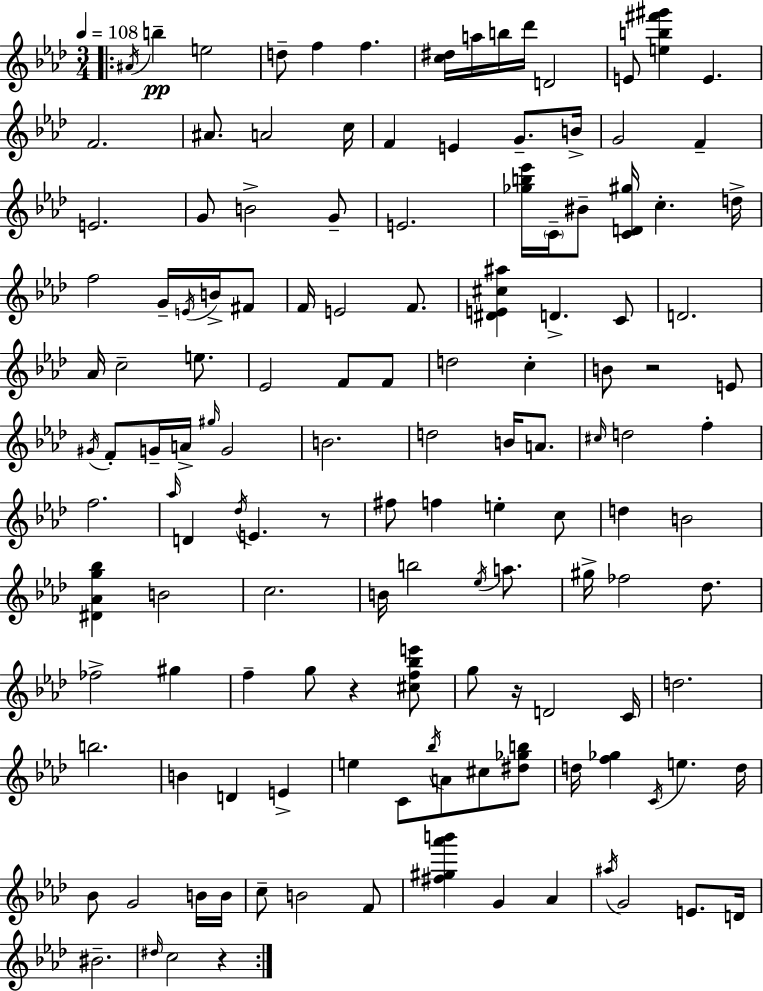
{
  \clef treble
  \numericTimeSignature
  \time 3/4
  \key f \minor
  \tempo 4 = 108
  \repeat volta 2 { \bar ".|:" \acciaccatura { ais'16 }\pp b''4-- e''2 | d''8-- f''4 f''4. | <c'' dis''>16 a''16 b''16 des'''16 d'2 | e'8 <e'' b'' fis''' gis'''>4 e'4. | \break f'2. | ais'8. a'2 c''16 | f'4 e'4 g'8.-- b'16-> | g'2 f'4-- | \break e'2. | g'8 b'2-> g'8-- | e'2. | <ges'' b'' ees'''>16 \parenthesize c'16-- bis'8-- <c' d' gis''>16 c''4.-. d''16-> | \break f''2 g'16-- \acciaccatura { e'16 } b'16-> fis'8 | f'16 e'2 f'8. | <dis' e' cis'' ais''>4 d'4.-> c'8 | d'2. | \break aes'16 c''2-- e''8. | ees'2 f'8 f'8 | d''2 c''4-. | b'8 r2 e'8 | \break \acciaccatura { gis'16 } f'8-. g'16-- a'16-> \grace { gis''16 } g'2 | b'2. | d''2 b'16 a'8. | \grace { cis''16 } d''2 f''4-. | \break f''2. | \grace { aes''16 } d'4 \acciaccatura { des''16 } e'4. r8 | fis''8 f''4 e''4-. c''8 | d''4 b'2 | \break <dis' aes' g'' bes''>4 b'2 | c''2. | b'16 b''2 \acciaccatura { ees''16 } a''8. | gis''16-> fes''2 des''8. | \break fes''2-> gis''4 | f''4-- g''8 r4 <cis'' f'' bes'' e'''>8 | g''8 r16 d'2 c'16 | d''2. | \break b''2. | b'4 d'4 e'4-> | e''4 c'8 \acciaccatura { bes''16 } a'8 cis''8 <dis'' ges'' b''>8 | d''16 <f'' ges''>4 \acciaccatura { c'16 } e''4. d''16 | \break bes'8 g'2 b'16 b'16 | c''8-- b'2 f'8 | <fis'' gis'' aes''' b'''>4 g'4 aes'4 | \acciaccatura { ais''16 } g'2 e'8. d'16 | \break bis'2.-- | \grace { dis''16 } c''2 r4 | }
}